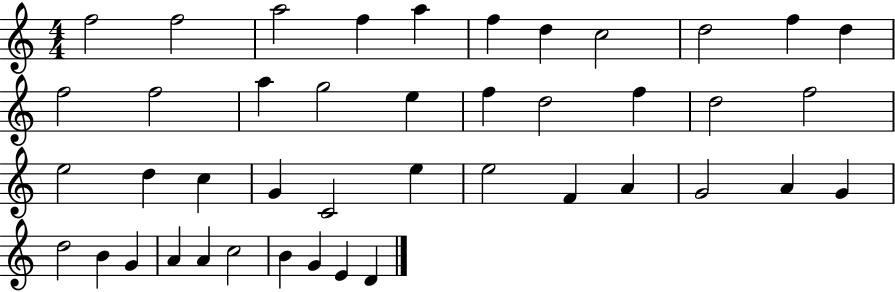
X:1
T:
M:4/4
L:1/8
K:C
f4 f4 | a4 f2 a2 | f2 d2 c4 | d4 f2 d2 |
f4 f4 | a2 g4 e2 | f2 d4 f2 | d4 f4 |
e4 d2 c2 | G2 C4 e2 | e4 F2 A2 | G4 A2 G2 |
d4 B2 G2 | A2 A2 c4 | B2 G2 E2 D2 |]